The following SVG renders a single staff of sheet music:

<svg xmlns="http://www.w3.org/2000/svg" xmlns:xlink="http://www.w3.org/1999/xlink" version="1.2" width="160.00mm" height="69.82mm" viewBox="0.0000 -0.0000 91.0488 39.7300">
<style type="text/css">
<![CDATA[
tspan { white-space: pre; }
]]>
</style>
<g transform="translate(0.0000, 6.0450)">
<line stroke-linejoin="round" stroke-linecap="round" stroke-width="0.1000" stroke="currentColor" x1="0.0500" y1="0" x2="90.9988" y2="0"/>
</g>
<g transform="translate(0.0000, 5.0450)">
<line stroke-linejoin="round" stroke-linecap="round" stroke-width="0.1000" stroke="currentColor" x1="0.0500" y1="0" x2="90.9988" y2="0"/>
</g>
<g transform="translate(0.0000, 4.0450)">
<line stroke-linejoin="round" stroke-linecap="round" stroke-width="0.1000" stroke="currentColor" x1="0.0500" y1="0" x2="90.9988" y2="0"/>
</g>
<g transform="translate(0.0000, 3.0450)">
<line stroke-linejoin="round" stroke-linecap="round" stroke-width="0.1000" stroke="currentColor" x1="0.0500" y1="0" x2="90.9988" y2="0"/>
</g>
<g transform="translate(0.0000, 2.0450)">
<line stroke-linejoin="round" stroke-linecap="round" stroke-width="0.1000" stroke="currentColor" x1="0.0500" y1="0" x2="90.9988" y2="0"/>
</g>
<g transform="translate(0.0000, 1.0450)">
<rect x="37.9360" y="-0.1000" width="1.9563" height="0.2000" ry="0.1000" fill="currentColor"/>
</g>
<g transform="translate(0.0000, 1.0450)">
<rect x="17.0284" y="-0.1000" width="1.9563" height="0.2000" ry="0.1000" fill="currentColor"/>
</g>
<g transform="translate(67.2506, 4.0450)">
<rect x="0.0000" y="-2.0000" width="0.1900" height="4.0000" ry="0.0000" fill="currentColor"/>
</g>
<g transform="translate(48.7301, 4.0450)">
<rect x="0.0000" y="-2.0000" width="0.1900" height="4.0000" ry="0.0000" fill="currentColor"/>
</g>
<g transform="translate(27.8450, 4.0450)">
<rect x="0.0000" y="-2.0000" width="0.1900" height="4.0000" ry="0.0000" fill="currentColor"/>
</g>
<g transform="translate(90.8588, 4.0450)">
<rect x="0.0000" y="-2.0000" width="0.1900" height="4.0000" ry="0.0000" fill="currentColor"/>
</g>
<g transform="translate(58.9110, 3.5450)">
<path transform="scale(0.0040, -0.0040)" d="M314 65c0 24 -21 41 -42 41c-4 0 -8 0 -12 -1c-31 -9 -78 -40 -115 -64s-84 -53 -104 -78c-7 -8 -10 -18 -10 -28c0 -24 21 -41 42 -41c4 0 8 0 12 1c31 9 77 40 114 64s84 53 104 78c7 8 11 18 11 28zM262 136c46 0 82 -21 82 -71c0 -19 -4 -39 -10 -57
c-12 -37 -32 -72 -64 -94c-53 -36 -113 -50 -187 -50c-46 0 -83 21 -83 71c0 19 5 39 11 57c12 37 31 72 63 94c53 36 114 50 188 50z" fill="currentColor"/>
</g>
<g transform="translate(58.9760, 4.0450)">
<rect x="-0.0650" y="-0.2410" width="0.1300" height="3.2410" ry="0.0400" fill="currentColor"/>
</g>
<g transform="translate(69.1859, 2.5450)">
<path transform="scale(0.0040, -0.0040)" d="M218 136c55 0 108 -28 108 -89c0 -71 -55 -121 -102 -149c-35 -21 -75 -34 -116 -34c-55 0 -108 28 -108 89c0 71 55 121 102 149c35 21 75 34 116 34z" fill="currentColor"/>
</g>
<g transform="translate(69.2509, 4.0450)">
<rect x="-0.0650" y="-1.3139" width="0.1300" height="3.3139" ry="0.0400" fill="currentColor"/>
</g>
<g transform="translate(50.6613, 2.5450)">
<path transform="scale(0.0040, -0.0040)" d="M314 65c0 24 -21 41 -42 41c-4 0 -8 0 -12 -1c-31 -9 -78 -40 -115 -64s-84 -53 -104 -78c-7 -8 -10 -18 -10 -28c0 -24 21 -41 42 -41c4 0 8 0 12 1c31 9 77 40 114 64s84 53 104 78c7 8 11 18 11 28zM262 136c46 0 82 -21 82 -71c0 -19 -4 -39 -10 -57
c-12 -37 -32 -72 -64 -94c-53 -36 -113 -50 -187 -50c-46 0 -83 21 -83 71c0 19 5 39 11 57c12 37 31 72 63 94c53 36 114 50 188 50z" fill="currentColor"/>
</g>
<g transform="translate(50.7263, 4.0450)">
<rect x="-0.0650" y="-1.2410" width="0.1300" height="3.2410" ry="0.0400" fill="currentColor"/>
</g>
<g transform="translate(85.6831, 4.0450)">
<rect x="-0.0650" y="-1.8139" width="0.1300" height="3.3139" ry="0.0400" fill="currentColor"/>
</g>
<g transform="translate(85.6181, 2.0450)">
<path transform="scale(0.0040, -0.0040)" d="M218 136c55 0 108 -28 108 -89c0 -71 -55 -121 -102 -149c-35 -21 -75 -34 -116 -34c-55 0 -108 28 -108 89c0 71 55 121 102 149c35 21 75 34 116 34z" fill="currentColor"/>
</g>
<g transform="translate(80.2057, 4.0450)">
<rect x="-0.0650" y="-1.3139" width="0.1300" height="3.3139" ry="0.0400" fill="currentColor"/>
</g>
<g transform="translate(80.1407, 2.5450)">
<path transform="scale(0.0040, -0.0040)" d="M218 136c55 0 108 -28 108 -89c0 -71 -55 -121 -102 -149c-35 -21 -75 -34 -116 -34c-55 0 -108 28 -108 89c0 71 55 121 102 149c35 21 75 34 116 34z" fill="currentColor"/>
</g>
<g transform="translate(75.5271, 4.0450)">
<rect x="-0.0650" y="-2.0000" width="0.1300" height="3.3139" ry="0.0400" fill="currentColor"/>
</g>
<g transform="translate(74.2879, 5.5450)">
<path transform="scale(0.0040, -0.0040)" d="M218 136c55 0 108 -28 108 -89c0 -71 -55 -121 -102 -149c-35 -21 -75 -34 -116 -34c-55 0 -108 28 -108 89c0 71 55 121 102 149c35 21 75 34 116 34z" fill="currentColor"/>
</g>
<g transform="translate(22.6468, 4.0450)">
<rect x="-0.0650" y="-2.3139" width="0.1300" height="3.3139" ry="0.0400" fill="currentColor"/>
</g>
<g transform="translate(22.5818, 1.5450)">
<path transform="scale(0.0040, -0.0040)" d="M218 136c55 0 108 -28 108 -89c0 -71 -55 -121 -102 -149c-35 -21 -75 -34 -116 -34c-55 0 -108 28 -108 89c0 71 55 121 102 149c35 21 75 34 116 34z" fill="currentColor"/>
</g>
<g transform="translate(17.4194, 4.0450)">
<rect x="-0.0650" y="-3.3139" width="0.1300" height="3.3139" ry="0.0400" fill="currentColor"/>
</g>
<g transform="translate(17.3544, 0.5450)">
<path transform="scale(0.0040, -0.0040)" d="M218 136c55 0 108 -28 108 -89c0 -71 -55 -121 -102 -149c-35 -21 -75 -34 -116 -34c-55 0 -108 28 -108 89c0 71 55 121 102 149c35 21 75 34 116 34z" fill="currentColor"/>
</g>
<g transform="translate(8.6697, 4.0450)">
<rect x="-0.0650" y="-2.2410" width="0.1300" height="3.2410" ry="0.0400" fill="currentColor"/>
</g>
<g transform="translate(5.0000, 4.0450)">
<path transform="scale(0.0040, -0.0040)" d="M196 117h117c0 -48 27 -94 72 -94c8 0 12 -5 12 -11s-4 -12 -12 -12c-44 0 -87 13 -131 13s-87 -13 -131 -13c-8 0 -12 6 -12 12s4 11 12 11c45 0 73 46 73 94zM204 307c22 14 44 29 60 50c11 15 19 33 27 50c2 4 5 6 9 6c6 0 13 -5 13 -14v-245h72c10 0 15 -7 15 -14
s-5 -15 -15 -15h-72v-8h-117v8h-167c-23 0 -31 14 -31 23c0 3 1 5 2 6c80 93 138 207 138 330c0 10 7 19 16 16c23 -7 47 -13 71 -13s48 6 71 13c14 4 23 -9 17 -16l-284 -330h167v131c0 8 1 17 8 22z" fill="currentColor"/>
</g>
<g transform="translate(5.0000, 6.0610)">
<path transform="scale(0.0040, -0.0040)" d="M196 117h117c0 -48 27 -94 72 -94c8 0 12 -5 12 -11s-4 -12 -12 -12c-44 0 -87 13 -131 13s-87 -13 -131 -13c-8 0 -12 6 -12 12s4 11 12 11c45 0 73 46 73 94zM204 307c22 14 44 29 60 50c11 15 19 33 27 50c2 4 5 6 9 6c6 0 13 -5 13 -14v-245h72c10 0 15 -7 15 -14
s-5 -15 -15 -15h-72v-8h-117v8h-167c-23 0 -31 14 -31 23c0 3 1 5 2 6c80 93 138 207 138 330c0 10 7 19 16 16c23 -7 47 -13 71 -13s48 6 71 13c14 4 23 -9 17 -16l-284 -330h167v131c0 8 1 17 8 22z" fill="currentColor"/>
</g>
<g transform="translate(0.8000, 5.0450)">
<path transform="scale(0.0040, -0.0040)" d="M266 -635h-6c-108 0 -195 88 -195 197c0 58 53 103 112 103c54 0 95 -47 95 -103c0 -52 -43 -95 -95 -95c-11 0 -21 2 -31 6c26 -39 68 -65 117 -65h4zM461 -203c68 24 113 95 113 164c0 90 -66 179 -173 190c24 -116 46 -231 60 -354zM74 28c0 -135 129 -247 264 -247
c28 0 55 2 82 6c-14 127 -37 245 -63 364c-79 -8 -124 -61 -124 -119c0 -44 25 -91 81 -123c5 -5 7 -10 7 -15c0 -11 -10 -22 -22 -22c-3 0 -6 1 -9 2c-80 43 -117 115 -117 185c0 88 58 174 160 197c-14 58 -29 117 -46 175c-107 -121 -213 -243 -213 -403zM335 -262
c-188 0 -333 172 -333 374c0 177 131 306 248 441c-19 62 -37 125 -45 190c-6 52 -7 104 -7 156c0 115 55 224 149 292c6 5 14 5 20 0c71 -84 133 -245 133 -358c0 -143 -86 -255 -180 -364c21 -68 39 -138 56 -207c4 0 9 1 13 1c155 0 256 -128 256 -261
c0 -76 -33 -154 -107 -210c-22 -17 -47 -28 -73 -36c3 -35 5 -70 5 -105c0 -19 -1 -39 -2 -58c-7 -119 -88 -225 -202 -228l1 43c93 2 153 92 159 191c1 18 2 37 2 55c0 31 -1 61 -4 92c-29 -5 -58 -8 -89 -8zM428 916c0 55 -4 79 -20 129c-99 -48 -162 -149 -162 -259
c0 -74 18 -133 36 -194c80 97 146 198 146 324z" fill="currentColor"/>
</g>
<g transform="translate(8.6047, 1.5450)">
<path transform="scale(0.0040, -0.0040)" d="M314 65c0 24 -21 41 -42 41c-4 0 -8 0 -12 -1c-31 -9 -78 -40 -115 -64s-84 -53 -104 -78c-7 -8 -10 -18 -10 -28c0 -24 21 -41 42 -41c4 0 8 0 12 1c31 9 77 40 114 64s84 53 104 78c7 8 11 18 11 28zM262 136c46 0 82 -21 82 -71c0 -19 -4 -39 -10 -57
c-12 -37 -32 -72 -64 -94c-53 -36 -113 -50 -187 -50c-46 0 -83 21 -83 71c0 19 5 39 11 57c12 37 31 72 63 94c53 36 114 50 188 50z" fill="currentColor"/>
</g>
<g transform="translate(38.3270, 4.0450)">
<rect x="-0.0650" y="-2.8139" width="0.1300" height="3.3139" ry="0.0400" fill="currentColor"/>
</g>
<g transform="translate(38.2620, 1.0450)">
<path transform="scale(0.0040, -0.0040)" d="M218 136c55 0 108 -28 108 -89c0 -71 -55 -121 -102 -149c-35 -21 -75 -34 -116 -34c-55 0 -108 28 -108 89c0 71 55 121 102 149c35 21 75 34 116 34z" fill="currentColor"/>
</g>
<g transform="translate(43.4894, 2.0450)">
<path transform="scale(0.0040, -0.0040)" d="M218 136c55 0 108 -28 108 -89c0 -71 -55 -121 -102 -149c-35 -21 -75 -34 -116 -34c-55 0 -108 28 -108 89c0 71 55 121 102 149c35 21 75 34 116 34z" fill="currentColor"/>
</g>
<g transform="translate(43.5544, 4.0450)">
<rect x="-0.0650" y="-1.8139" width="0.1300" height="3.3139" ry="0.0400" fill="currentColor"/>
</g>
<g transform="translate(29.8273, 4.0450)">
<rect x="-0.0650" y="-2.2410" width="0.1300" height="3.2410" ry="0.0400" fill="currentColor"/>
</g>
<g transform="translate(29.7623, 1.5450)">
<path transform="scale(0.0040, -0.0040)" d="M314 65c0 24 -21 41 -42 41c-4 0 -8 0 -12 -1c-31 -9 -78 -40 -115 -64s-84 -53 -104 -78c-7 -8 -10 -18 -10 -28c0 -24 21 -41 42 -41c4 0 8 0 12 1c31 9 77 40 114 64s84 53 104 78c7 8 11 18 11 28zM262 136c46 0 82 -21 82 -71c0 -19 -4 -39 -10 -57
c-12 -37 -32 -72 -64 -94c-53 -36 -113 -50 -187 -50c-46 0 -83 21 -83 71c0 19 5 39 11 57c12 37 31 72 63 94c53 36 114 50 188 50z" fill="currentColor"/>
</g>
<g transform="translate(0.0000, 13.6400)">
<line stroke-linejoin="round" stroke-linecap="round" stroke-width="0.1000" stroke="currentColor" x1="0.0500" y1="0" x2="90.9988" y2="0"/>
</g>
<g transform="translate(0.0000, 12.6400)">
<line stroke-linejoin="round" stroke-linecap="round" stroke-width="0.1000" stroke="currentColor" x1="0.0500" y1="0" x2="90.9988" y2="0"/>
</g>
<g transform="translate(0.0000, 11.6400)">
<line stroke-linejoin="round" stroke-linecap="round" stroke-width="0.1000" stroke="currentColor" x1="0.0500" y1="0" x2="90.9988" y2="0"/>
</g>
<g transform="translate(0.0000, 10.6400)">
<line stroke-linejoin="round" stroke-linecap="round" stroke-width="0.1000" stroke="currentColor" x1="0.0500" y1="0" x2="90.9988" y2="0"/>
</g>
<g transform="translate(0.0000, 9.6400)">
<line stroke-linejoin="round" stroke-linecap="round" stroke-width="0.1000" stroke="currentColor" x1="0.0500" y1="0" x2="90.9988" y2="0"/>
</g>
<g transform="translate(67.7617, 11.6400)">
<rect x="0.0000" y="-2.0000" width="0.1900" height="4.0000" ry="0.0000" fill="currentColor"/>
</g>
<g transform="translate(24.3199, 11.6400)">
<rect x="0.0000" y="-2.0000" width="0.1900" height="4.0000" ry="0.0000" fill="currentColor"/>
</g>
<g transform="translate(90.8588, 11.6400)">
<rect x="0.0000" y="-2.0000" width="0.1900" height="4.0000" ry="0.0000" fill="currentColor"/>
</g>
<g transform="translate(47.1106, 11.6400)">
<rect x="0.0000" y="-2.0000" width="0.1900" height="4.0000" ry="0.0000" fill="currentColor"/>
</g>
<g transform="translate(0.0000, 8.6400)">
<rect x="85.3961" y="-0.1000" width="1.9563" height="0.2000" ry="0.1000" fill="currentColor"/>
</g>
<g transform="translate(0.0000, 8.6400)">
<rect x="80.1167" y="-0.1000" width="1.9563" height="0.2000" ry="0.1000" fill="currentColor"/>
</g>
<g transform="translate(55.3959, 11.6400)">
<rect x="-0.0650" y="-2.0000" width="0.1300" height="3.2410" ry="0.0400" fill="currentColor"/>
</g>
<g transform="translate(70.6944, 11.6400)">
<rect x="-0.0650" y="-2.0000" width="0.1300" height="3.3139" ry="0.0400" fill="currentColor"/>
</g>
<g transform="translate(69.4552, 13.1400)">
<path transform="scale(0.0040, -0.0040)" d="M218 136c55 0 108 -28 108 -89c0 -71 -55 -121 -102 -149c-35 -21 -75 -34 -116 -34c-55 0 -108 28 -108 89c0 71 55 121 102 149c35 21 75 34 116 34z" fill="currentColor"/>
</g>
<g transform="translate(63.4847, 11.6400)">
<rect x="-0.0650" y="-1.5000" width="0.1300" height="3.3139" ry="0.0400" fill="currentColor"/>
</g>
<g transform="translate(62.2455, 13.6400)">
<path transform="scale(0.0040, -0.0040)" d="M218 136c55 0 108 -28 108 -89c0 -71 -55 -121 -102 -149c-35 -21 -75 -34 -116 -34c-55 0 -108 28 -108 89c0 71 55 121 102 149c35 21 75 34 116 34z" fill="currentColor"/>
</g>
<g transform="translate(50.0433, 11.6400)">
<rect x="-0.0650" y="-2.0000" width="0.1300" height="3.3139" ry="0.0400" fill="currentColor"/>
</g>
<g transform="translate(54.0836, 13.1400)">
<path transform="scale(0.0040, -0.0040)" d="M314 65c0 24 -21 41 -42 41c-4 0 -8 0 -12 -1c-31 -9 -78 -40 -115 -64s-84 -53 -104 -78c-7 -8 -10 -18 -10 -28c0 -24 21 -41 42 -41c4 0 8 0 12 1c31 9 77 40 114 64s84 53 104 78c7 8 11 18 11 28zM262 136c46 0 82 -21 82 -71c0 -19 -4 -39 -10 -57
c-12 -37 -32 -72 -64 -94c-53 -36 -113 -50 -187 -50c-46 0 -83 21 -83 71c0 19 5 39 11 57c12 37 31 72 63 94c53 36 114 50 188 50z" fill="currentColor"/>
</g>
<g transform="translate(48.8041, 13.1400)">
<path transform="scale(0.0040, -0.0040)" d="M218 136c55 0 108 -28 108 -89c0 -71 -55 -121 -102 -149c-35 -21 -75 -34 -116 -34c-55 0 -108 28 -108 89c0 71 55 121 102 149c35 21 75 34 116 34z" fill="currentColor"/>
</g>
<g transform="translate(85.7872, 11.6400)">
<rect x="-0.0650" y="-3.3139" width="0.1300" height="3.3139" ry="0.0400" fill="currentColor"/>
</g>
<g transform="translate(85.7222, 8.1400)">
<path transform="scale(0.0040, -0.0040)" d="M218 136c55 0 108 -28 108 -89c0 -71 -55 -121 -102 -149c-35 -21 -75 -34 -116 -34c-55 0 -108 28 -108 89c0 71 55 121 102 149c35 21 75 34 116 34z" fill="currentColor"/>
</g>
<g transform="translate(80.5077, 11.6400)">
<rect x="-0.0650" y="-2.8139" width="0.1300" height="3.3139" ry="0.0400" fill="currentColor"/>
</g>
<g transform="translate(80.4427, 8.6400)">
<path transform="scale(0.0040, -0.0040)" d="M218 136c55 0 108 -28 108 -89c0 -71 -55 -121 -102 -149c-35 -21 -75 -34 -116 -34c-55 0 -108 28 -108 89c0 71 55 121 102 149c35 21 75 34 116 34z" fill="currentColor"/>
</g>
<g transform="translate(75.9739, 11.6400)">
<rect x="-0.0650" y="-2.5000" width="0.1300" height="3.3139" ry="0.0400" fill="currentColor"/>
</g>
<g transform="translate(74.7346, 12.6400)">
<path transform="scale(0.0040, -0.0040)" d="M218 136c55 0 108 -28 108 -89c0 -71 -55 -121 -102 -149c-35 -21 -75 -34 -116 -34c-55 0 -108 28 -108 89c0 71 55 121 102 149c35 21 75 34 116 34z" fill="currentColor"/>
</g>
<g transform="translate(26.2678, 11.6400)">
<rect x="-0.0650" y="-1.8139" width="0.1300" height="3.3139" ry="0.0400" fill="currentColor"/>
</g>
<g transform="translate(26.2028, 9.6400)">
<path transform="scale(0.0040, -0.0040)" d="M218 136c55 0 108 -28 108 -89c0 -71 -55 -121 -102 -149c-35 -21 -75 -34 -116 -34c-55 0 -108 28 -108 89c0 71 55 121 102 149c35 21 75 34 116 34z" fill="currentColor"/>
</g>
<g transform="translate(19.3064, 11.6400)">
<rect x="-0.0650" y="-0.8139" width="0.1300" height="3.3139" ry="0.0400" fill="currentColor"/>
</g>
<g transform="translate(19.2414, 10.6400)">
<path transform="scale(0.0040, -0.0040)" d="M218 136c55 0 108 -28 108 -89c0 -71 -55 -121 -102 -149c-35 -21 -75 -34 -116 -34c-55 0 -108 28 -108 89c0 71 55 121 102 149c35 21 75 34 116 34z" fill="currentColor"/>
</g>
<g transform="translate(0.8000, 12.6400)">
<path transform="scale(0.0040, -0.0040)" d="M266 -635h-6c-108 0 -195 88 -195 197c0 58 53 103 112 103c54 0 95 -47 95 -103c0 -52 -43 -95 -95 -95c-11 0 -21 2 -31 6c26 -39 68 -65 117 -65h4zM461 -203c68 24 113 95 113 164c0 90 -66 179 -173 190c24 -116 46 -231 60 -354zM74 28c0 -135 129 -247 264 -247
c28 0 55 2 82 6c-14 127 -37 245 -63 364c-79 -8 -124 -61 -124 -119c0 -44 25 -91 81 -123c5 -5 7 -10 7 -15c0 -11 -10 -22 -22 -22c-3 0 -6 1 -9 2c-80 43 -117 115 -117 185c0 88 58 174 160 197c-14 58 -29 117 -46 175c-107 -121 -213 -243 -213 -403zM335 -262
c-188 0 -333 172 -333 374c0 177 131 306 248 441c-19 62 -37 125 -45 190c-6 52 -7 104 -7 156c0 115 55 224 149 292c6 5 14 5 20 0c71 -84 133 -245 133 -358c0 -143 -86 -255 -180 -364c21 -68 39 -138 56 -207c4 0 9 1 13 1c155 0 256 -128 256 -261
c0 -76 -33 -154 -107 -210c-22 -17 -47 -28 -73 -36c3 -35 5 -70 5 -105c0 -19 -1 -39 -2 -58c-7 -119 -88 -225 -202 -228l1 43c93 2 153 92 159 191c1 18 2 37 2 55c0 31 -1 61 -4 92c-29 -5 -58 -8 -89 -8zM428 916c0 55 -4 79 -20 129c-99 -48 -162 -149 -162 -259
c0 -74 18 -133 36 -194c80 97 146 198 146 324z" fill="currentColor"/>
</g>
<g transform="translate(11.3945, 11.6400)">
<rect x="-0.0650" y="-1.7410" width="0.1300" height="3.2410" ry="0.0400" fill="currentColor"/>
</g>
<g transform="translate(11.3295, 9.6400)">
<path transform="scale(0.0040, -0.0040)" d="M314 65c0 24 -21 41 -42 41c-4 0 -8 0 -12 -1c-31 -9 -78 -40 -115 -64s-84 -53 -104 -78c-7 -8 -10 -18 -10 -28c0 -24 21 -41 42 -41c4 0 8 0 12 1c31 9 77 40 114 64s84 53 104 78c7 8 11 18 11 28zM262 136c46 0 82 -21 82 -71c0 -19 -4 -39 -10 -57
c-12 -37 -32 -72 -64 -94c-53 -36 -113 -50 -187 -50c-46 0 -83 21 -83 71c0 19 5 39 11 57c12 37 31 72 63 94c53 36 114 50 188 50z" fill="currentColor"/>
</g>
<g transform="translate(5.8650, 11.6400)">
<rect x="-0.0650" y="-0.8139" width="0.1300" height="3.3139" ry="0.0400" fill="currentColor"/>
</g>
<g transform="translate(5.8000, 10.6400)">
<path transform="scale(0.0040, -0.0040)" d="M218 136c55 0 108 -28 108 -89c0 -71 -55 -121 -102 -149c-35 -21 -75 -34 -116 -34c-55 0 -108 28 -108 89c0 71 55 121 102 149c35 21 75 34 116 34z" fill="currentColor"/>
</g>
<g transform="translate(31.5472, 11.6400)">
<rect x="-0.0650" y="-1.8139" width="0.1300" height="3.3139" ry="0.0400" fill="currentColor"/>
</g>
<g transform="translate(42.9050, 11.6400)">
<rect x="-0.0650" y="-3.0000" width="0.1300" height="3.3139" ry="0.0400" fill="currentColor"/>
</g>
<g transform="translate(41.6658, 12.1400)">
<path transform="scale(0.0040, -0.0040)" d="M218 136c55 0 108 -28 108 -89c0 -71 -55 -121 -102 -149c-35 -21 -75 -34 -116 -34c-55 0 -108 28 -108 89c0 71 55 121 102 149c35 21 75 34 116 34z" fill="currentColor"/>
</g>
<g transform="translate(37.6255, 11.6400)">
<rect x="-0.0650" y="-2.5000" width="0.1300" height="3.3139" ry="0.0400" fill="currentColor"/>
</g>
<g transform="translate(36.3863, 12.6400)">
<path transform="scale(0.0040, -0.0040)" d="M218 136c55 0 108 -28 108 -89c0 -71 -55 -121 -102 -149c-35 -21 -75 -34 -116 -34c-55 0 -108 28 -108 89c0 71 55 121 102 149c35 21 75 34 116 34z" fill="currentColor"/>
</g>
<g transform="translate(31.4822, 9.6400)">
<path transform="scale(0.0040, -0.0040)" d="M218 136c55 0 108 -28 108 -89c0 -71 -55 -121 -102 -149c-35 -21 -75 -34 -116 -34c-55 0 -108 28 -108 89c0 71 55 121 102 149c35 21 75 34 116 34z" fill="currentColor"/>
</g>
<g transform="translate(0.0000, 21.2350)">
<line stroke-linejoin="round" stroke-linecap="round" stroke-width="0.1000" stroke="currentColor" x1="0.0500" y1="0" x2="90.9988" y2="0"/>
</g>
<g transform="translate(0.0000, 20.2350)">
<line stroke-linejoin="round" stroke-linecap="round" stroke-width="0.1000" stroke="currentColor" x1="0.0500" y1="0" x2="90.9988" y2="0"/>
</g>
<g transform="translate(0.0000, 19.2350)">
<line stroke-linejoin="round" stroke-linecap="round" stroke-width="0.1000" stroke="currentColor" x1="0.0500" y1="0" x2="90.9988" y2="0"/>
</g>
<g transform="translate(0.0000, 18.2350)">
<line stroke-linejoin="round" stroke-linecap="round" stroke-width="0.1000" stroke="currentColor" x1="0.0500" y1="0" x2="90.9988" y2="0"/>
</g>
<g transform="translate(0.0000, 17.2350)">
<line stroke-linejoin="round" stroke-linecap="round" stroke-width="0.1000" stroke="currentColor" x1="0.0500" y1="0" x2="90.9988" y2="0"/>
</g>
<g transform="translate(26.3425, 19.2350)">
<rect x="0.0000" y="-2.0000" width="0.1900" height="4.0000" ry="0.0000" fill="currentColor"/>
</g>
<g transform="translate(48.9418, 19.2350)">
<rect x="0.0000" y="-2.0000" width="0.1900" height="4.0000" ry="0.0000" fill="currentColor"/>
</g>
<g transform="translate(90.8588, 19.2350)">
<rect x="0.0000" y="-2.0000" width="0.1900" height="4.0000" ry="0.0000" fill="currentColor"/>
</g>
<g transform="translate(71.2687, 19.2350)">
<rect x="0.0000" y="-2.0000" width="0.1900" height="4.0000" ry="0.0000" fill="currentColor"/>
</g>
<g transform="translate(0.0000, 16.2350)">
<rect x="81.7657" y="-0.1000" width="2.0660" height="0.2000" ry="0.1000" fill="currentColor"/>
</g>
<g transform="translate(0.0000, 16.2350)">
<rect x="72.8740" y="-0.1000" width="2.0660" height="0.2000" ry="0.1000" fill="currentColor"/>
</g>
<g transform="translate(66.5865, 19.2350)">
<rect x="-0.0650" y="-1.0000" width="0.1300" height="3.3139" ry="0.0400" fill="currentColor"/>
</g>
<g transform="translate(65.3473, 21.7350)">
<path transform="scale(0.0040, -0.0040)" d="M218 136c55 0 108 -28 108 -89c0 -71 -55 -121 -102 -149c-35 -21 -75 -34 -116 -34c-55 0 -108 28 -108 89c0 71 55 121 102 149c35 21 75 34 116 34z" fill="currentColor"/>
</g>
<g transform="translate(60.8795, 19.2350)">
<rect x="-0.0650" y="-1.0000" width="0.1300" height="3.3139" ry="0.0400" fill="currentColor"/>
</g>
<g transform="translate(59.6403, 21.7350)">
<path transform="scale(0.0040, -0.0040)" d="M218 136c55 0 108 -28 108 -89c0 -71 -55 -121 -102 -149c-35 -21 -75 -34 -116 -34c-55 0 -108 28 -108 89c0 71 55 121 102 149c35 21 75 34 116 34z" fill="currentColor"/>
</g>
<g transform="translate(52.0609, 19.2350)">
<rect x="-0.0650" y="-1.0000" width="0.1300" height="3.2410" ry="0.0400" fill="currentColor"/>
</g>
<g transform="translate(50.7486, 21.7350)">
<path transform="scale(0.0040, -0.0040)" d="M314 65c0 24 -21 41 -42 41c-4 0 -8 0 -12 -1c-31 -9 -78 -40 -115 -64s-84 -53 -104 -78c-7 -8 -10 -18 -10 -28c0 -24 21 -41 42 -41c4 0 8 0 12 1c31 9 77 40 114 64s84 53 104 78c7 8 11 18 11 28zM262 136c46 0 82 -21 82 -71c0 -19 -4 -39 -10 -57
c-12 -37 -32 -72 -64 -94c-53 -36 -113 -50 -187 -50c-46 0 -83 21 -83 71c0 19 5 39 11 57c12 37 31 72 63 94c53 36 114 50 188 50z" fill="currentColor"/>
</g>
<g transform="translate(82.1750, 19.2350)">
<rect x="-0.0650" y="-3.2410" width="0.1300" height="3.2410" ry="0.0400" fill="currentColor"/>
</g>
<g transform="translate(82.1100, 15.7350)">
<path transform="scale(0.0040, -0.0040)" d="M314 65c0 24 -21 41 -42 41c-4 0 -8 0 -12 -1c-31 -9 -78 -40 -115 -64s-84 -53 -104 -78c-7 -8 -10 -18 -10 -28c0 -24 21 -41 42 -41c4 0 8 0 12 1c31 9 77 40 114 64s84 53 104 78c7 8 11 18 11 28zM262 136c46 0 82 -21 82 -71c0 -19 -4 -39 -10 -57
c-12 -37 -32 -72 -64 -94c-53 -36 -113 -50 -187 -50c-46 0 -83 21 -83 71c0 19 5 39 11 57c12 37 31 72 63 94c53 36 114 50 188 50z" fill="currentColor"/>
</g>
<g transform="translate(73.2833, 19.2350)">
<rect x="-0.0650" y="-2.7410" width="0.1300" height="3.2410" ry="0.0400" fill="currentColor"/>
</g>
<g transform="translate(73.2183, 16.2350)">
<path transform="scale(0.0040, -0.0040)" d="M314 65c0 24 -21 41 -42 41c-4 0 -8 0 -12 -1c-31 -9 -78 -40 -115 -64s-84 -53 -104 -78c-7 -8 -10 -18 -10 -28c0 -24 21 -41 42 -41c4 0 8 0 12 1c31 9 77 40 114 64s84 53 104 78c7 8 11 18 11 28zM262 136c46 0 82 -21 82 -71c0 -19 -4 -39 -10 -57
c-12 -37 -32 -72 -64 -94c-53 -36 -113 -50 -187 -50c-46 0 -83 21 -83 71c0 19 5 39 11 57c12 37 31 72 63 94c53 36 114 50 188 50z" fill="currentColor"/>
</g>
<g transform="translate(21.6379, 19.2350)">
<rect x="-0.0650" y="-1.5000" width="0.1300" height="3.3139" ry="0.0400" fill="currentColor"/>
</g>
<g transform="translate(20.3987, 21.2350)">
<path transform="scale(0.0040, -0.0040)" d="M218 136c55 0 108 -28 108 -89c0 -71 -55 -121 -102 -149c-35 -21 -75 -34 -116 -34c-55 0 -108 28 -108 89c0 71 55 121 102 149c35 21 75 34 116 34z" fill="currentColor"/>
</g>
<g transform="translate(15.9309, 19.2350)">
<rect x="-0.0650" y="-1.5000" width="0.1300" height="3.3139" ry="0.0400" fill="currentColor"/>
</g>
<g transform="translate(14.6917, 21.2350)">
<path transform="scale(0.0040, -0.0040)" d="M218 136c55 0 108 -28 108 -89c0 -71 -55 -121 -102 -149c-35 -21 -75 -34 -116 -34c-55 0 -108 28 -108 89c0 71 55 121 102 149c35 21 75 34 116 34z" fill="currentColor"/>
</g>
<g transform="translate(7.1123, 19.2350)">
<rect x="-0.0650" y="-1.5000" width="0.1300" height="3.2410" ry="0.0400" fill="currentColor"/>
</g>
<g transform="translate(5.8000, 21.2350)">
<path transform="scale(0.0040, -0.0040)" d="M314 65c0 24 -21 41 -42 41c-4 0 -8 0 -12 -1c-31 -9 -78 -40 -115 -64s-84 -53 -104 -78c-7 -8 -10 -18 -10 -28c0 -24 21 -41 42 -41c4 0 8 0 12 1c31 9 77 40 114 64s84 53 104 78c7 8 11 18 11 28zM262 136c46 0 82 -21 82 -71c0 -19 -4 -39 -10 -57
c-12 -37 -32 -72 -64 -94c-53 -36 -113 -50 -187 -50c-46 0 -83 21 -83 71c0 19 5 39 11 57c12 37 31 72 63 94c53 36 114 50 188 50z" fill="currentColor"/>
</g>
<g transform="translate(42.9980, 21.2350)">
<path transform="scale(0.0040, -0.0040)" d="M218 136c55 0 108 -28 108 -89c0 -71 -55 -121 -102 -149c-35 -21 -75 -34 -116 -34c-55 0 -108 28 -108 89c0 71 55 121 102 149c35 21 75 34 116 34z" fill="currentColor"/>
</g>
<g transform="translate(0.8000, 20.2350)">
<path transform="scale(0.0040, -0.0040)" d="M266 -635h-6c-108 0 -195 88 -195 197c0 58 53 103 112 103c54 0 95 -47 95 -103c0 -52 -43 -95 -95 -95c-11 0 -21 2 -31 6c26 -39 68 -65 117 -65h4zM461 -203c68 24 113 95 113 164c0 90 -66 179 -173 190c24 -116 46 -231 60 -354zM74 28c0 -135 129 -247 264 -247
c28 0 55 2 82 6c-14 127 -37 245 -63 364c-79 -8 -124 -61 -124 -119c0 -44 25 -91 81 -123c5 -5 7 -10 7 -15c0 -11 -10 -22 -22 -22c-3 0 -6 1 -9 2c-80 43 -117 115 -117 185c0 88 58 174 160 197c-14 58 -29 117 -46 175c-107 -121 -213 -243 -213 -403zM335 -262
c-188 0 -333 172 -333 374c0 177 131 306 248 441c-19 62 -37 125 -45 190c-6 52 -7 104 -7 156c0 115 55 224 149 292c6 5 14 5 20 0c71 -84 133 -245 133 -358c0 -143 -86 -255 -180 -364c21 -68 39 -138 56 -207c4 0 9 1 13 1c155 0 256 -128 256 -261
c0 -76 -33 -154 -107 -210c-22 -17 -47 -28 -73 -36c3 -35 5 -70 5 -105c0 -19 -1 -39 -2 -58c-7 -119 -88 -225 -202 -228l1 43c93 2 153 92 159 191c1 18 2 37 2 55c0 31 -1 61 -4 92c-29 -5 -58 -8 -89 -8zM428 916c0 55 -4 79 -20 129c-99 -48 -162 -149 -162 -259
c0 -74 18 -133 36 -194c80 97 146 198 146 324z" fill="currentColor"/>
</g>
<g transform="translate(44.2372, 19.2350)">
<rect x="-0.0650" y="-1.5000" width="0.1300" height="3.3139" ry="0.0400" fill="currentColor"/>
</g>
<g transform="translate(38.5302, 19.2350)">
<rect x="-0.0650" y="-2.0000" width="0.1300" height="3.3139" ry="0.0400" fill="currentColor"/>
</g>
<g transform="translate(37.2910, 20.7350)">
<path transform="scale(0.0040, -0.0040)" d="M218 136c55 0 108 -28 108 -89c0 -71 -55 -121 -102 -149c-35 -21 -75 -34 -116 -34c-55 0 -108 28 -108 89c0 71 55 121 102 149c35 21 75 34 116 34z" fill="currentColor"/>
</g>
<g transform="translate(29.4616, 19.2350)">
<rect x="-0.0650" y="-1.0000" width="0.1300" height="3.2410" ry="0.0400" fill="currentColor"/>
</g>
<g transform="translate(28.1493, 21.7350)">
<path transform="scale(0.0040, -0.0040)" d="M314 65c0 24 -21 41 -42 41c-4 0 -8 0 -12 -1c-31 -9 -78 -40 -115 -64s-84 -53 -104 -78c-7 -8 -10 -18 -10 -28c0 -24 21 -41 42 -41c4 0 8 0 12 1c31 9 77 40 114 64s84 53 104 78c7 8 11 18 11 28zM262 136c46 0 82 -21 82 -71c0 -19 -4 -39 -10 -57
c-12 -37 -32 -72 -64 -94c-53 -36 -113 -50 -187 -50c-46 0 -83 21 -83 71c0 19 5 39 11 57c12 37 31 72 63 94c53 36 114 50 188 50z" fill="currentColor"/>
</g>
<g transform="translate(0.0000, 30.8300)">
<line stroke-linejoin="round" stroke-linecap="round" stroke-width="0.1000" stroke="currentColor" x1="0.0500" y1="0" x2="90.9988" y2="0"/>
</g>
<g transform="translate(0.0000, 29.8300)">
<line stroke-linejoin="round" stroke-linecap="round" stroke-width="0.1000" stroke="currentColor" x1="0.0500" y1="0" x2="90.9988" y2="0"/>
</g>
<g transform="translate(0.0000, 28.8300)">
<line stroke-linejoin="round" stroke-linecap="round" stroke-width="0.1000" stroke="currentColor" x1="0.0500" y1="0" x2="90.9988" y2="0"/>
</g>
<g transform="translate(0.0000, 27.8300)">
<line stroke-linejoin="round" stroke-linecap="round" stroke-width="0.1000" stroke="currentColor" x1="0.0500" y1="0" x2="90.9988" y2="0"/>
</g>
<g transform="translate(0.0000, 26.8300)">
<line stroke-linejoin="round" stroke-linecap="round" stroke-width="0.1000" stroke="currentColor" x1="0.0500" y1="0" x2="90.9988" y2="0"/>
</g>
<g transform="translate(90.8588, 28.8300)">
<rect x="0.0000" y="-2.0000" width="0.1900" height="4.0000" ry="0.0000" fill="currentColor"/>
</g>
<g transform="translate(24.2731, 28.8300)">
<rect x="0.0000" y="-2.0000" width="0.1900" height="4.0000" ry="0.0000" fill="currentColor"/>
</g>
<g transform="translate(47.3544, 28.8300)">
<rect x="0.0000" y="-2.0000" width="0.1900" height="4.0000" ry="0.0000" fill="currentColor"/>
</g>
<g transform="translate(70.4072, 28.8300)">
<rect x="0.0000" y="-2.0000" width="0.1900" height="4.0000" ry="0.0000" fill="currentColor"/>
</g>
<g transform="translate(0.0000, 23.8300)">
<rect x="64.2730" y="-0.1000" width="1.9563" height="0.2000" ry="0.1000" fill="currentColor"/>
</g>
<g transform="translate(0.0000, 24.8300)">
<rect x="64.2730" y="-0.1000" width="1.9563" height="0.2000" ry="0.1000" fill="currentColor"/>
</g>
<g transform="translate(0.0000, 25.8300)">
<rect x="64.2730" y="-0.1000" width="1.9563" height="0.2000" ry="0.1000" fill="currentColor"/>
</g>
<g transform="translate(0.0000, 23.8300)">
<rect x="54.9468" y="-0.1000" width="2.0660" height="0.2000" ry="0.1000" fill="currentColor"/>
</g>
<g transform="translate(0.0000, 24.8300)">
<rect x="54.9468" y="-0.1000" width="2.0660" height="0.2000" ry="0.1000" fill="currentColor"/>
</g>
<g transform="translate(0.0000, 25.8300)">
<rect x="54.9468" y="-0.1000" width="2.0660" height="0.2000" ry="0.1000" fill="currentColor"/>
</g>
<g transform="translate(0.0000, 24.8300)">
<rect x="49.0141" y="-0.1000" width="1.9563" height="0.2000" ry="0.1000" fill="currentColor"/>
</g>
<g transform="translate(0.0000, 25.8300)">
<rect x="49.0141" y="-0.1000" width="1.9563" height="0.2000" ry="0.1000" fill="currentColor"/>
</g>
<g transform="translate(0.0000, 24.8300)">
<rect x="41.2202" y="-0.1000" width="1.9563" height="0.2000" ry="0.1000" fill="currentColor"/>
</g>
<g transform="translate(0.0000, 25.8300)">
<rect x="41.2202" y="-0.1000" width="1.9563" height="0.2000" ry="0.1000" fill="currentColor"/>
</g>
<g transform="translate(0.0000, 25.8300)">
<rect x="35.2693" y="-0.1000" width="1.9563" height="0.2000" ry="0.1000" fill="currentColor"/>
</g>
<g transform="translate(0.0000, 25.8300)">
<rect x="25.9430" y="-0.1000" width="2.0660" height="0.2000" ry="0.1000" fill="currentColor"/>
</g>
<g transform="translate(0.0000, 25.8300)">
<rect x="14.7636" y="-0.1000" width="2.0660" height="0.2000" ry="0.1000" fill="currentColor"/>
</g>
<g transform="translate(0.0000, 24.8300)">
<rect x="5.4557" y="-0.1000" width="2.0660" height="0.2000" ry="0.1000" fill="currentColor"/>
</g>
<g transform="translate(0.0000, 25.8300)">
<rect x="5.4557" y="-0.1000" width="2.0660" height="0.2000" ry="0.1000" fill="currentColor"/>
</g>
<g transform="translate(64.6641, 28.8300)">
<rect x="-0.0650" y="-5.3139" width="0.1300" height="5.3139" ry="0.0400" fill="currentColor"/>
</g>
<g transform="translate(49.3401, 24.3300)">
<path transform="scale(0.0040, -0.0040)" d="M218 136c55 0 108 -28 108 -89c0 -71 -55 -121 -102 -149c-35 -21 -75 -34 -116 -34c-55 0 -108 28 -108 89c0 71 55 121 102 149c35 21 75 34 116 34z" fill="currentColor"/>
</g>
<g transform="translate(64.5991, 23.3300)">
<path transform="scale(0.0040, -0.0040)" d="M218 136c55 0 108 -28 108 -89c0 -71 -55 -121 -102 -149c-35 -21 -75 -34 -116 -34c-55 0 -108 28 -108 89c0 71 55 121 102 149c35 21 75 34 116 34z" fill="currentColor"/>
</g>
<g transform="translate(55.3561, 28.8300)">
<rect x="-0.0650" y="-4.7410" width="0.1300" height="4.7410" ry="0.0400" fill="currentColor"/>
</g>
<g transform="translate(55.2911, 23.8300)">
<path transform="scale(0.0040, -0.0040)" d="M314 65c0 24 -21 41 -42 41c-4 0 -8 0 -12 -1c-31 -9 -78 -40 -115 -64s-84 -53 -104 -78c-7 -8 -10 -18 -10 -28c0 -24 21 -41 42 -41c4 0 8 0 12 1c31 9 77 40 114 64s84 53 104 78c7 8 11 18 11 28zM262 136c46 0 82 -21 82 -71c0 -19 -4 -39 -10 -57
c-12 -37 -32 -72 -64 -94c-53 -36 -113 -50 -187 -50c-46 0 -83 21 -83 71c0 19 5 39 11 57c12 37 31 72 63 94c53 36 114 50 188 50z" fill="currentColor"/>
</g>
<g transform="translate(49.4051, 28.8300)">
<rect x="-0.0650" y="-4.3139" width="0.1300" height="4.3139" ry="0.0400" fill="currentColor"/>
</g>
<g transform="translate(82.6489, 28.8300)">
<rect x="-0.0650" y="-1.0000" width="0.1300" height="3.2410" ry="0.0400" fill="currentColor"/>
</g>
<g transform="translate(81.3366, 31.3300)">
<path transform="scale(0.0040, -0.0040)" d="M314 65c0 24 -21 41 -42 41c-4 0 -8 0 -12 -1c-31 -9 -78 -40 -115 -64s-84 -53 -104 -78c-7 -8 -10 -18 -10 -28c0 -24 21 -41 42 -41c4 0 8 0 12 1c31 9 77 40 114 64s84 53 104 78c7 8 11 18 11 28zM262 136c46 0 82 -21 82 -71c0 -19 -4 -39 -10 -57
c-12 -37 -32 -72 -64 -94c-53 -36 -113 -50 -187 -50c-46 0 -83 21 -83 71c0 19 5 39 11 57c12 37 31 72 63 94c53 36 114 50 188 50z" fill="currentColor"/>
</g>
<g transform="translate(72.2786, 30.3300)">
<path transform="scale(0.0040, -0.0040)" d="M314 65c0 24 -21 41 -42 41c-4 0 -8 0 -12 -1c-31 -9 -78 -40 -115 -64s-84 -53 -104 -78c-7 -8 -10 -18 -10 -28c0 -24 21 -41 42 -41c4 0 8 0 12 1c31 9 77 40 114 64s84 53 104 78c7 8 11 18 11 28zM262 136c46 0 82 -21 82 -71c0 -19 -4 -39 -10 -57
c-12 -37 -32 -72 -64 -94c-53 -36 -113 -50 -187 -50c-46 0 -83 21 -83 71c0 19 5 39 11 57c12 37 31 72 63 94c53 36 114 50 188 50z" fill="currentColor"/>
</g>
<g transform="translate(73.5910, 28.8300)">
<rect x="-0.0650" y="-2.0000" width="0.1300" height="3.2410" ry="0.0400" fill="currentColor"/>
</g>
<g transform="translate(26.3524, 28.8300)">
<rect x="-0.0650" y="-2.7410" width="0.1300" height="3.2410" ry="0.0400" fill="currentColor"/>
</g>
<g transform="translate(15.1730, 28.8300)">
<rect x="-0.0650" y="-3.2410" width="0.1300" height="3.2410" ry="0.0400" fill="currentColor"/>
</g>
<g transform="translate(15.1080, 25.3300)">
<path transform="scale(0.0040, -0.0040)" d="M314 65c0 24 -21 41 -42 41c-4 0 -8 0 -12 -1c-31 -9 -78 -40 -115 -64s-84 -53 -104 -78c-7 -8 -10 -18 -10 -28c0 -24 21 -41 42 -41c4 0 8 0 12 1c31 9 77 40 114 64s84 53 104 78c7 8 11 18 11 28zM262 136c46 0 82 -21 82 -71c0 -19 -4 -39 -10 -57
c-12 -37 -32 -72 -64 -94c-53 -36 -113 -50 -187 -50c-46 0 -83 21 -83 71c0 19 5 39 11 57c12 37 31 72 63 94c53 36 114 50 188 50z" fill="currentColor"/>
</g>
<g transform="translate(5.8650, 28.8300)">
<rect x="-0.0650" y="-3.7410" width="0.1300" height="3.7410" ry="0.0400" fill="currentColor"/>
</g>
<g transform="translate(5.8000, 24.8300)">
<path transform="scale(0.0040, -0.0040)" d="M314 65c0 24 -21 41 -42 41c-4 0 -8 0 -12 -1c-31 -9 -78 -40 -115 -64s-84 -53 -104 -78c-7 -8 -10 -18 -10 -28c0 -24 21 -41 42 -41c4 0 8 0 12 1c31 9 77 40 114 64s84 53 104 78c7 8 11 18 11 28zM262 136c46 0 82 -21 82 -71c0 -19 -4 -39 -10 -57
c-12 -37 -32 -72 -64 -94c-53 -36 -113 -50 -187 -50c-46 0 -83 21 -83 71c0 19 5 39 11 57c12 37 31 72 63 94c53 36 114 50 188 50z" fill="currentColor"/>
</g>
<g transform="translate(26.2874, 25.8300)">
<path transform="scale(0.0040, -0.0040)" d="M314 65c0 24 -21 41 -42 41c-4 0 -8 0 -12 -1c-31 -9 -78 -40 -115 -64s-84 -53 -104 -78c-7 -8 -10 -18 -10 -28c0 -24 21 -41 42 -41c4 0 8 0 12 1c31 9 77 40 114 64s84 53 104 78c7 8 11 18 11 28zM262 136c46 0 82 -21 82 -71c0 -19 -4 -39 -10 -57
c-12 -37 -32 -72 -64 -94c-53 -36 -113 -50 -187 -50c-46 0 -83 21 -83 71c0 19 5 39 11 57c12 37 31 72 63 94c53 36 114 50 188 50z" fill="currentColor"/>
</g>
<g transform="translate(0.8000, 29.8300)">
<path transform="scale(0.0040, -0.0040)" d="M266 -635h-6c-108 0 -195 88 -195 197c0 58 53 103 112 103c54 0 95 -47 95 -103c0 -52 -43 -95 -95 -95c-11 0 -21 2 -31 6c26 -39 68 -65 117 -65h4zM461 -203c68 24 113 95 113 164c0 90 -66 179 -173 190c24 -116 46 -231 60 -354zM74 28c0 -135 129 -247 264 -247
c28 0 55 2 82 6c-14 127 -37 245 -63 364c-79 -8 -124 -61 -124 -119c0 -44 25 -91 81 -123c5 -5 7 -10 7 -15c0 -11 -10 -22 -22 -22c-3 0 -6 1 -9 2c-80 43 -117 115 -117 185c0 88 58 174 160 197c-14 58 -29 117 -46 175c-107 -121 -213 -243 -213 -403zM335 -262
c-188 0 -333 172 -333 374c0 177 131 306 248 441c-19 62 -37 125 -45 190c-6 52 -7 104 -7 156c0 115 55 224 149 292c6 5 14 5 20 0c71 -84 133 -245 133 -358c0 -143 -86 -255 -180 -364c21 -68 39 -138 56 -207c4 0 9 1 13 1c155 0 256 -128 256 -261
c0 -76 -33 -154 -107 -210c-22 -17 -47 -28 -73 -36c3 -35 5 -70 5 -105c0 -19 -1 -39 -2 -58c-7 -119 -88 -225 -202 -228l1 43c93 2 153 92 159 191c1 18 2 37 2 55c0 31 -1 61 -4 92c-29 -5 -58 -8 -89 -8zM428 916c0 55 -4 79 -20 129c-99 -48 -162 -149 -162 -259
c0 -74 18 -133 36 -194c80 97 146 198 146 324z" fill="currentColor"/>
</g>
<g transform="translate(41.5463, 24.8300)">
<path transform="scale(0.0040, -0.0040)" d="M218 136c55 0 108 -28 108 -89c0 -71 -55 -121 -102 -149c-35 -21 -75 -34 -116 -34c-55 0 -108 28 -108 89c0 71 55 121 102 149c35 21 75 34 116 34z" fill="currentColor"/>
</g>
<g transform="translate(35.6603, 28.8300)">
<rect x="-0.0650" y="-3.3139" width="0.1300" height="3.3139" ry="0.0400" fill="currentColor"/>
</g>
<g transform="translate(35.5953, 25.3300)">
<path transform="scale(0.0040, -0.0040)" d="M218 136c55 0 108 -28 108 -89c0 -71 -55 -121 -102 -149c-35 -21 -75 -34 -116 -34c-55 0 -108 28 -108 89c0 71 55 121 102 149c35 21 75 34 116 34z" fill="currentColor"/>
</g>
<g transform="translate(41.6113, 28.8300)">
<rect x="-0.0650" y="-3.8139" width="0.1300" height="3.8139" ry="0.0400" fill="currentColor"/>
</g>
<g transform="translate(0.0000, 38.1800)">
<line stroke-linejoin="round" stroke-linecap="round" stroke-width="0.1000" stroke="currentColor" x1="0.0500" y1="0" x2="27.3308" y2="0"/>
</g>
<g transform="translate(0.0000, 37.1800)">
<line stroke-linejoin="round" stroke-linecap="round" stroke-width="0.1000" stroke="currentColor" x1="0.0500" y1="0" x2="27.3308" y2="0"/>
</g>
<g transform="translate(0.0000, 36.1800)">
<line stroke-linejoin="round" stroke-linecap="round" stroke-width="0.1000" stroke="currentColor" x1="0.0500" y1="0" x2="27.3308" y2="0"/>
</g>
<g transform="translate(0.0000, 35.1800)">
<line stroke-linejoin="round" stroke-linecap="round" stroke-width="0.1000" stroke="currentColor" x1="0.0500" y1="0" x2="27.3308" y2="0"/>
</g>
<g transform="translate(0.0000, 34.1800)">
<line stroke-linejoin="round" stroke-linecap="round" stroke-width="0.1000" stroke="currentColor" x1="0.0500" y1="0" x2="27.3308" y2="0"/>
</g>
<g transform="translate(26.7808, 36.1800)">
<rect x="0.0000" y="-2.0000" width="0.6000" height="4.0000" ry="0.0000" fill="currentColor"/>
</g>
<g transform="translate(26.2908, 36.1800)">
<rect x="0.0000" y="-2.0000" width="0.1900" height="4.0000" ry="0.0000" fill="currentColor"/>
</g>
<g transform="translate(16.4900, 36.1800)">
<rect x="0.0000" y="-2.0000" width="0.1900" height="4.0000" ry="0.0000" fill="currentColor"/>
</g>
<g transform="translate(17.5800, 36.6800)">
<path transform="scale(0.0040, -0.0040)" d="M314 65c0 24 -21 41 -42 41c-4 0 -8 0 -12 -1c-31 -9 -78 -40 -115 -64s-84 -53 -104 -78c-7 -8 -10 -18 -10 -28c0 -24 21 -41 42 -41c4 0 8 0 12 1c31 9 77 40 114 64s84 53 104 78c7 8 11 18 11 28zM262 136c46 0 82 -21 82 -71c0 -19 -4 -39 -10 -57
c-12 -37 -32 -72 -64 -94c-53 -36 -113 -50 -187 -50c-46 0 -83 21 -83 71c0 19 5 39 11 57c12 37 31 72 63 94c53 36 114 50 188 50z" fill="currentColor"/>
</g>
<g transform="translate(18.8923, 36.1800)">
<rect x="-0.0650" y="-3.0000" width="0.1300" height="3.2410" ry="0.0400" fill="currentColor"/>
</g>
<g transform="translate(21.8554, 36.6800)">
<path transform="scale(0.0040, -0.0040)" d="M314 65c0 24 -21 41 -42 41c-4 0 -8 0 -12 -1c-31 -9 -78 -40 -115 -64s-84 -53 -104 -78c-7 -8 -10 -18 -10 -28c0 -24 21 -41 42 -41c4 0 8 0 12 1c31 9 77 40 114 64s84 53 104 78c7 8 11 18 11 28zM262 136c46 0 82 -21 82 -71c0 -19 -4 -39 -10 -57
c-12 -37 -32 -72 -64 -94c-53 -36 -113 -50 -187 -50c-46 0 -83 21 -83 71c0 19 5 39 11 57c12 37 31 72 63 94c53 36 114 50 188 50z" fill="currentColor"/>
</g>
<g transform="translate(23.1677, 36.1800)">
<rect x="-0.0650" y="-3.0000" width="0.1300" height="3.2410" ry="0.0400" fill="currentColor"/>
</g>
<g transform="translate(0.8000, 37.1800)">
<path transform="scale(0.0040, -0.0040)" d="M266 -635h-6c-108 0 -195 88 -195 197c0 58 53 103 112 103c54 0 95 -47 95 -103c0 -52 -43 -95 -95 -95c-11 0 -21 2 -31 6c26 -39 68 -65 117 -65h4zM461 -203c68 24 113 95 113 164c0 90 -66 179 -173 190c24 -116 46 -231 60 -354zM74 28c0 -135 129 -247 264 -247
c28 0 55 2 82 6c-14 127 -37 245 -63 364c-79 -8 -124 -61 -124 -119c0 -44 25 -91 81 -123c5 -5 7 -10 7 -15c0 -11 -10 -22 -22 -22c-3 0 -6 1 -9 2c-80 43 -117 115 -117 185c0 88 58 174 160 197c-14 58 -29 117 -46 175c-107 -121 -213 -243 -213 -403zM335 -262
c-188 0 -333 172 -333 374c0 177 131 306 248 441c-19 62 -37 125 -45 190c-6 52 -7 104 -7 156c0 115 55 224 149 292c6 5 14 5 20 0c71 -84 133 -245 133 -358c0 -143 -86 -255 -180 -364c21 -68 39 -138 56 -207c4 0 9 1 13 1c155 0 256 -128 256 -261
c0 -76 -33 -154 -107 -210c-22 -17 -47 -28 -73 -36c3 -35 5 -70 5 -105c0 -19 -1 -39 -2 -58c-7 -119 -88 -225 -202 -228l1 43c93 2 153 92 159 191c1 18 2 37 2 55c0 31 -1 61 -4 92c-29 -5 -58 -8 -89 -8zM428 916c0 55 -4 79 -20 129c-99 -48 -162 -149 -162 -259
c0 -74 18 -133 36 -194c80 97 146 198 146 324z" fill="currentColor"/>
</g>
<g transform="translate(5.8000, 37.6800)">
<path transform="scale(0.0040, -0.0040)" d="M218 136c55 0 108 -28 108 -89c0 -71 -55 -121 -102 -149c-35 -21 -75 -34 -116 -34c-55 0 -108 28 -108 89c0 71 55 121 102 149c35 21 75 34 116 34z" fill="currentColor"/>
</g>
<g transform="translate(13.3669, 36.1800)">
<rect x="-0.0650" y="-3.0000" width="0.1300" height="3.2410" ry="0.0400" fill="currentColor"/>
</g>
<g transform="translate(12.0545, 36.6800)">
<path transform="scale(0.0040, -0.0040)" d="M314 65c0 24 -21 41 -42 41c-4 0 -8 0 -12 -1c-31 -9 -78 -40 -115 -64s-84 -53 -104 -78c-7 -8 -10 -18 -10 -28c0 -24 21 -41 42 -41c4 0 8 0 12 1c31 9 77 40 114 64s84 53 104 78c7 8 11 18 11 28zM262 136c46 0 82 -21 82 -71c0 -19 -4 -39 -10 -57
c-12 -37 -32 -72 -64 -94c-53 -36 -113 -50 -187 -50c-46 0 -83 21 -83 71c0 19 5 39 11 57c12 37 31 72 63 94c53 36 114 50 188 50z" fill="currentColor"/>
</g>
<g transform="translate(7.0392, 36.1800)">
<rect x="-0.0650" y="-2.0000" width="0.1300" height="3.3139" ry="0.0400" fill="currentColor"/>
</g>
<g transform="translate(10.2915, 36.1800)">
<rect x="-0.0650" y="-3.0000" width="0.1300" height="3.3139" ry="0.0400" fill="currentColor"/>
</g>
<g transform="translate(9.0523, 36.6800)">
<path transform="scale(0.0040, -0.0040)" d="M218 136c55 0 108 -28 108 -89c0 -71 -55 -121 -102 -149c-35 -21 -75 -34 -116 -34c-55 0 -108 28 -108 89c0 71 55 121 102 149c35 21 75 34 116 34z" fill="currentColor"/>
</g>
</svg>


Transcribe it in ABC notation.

X:1
T:
M:4/4
L:1/8
K:C
g4 b2 g2 | g4 a2 f2 | e4 c4 | e2 F2 e2 f2 |
d2 f4 d2 | f2 f2 G2 A2 | F2 F4 E2 | F2 G2 a2 b2 |
E4 E2 E2 | D4 F2 E2 | D4 D2 D2 | a4 b4 |
c'4 b4 | a4 b2 c'2 | d'2 e'4 f'2 | F4 D4 |
F2 A2 A4 | A4 A4 |]